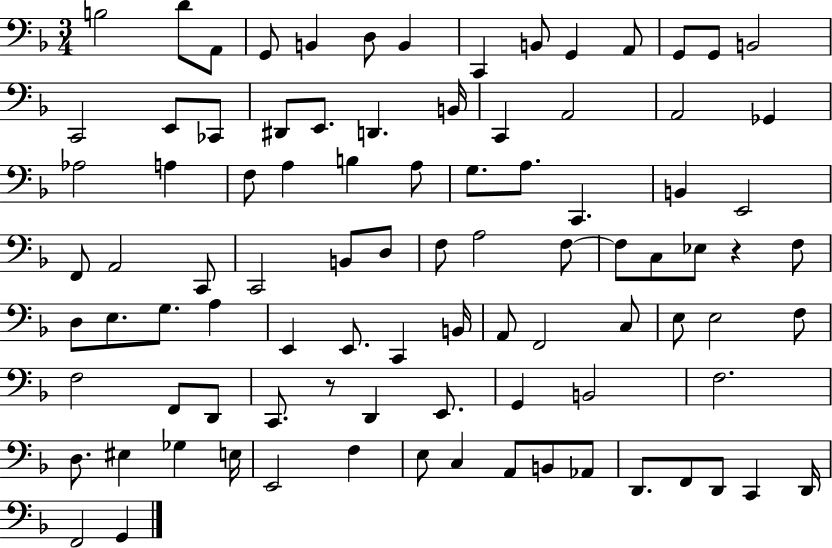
{
  \clef bass
  \numericTimeSignature
  \time 3/4
  \key f \major
  b2 d'8 a,8 | g,8 b,4 d8 b,4 | c,4 b,8 g,4 a,8 | g,8 g,8 b,2 | \break c,2 e,8 ces,8 | dis,8 e,8. d,4. b,16 | c,4 a,2 | a,2 ges,4 | \break aes2 a4 | f8 a4 b4 a8 | g8. a8. c,4. | b,4 e,2 | \break f,8 a,2 c,8 | c,2 b,8 d8 | f8 a2 f8~ | f8 c8 ees8 r4 f8 | \break d8 e8. g8. a4 | e,4 e,8. c,4 b,16 | a,8 f,2 c8 | e8 e2 f8 | \break f2 f,8 d,8 | c,8. r8 d,4 e,8. | g,4 b,2 | f2. | \break d8. eis4 ges4 e16 | e,2 f4 | e8 c4 a,8 b,8 aes,8 | d,8. f,8 d,8 c,4 d,16 | \break f,2 g,4 | \bar "|."
}